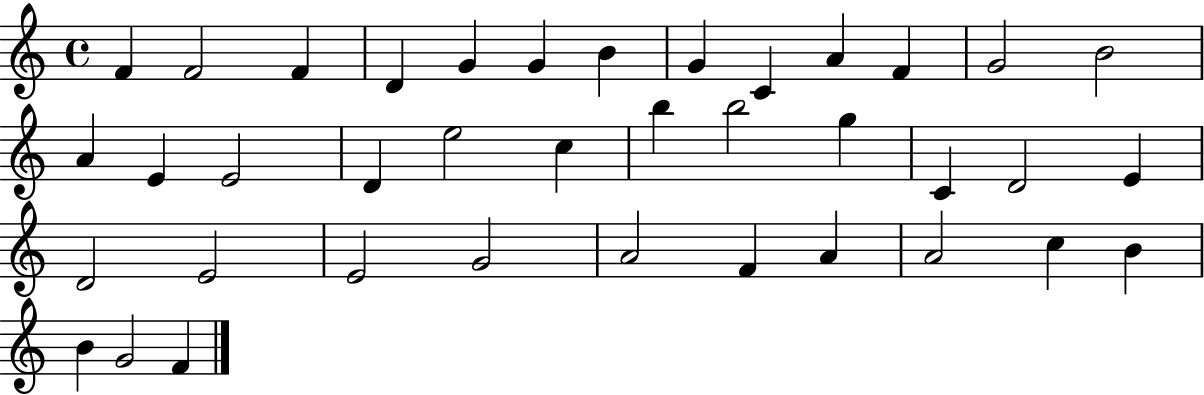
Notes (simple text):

F4/q F4/h F4/q D4/q G4/q G4/q B4/q G4/q C4/q A4/q F4/q G4/h B4/h A4/q E4/q E4/h D4/q E5/h C5/q B5/q B5/h G5/q C4/q D4/h E4/q D4/h E4/h E4/h G4/h A4/h F4/q A4/q A4/h C5/q B4/q B4/q G4/h F4/q